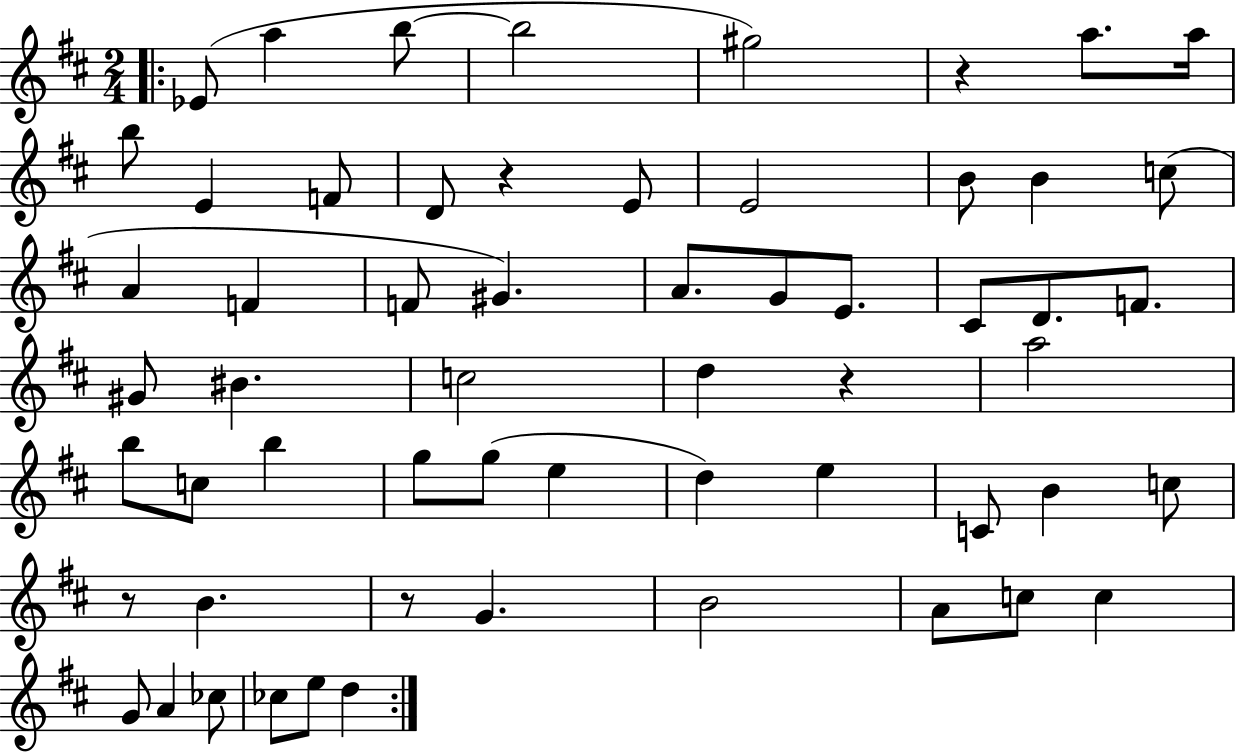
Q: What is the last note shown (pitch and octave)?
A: D5